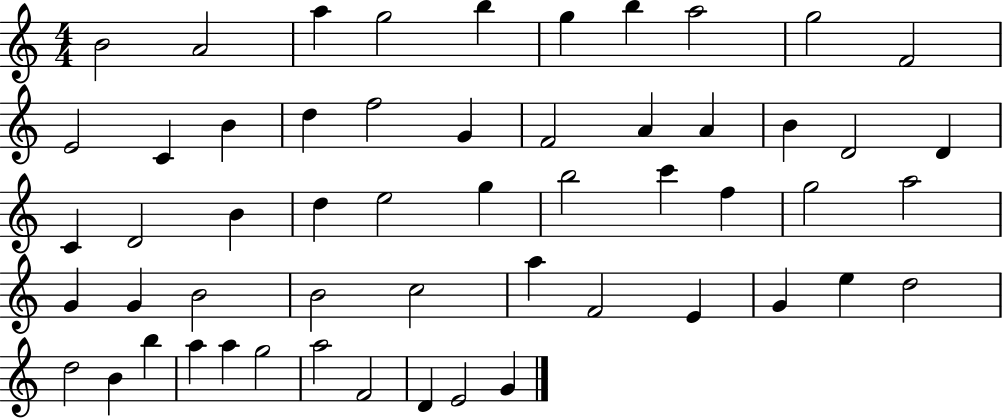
{
  \clef treble
  \numericTimeSignature
  \time 4/4
  \key c \major
  b'2 a'2 | a''4 g''2 b''4 | g''4 b''4 a''2 | g''2 f'2 | \break e'2 c'4 b'4 | d''4 f''2 g'4 | f'2 a'4 a'4 | b'4 d'2 d'4 | \break c'4 d'2 b'4 | d''4 e''2 g''4 | b''2 c'''4 f''4 | g''2 a''2 | \break g'4 g'4 b'2 | b'2 c''2 | a''4 f'2 e'4 | g'4 e''4 d''2 | \break d''2 b'4 b''4 | a''4 a''4 g''2 | a''2 f'2 | d'4 e'2 g'4 | \break \bar "|."
}